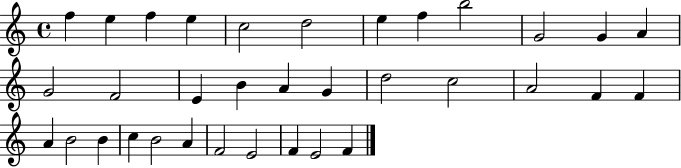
{
  \clef treble
  \time 4/4
  \defaultTimeSignature
  \key c \major
  f''4 e''4 f''4 e''4 | c''2 d''2 | e''4 f''4 b''2 | g'2 g'4 a'4 | \break g'2 f'2 | e'4 b'4 a'4 g'4 | d''2 c''2 | a'2 f'4 f'4 | \break a'4 b'2 b'4 | c''4 b'2 a'4 | f'2 e'2 | f'4 e'2 f'4 | \break \bar "|."
}